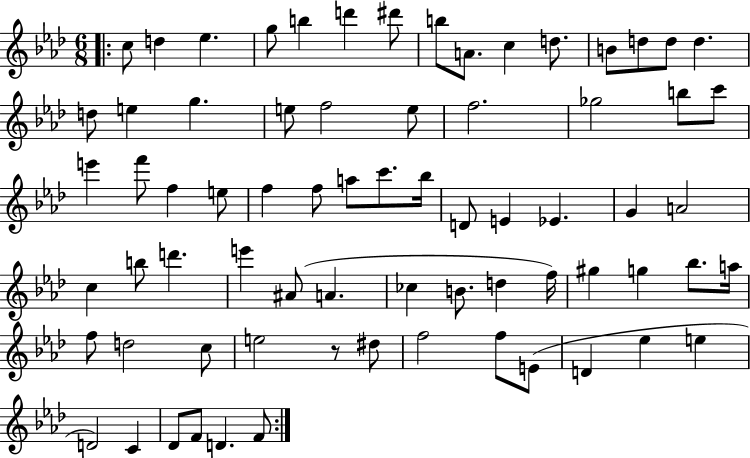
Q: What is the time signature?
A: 6/8